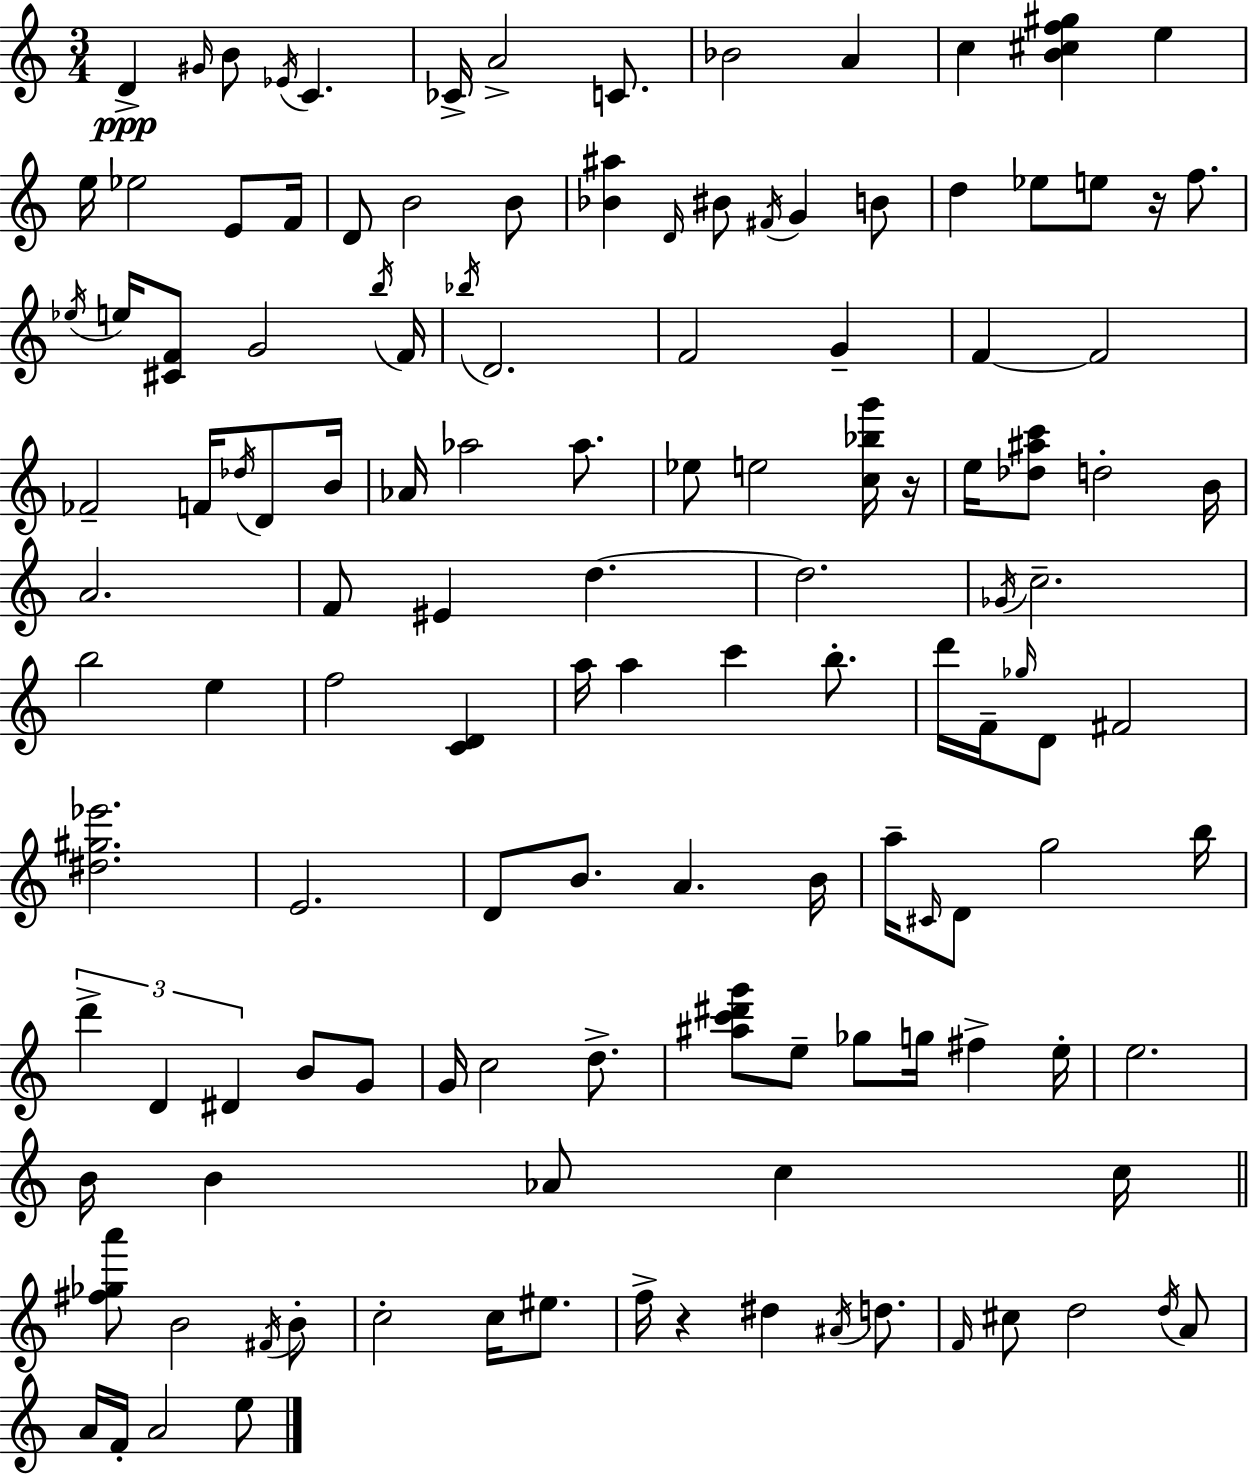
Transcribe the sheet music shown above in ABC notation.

X:1
T:
M:3/4
L:1/8
K:C
!ppp!!accent!D2 {^G/2} B {/_E/2} C3 | !accent!_C/2 !accent!A4 =C3/2 | _B4 A2 | c2 [B^cf^g]2 e2 |
e/2 _e4 =E F/2 | D B4 B | [_B^a]2 {D/2} ^B {/^F/2} G2 =B | d2 _e =e z/2 f3/2 |
{/_e/2} =e/2 [^CF] G4 {/b/2} F/2 | {/_b/2} D6 | F4 !tenuto!G2 | F2- F4 |
!tenuto!_F4 =F/2 {/_d/2} =D B/2 | _A/2 _a4 _a3/2 | _e =e4 [c_bg']/2 z/2 | e/2 [_d^ac'] .=d4 B/2 |
A6 | F ^E2 d3- | d6 | {/_G/2} !tenuto!c6 |
b4 e2 | f4 [CD]2 | a/2 a2 c'2 .b3/2 | d'/2 !tenuto!F/2 {_g/2} D ^F4 |
[^d^g_e']6 | E6 | D B3/2 A3 B/2 | !tenuto!a/2 {^C/2} D g4 b/2 |
(3!accent!d'2 D2 ^D2 B G | G/2 c4 !accent!d3/2 | [^ac'^d'g'] !tenuto!e _g =g/2 !accent!^f2 .e/2 | e6 |
B/2 B2 _A c2 c/2 ||
K:C
[^f_ga'] B4 {/^F/2} .B | .c4 c/2 ^e3/2 | !accent!f/2 z2 ^d2 {/^A/2} =d3/2 | {F/2} ^c d4 {/d/2} A |
A/2 .F/2 A4 e |]